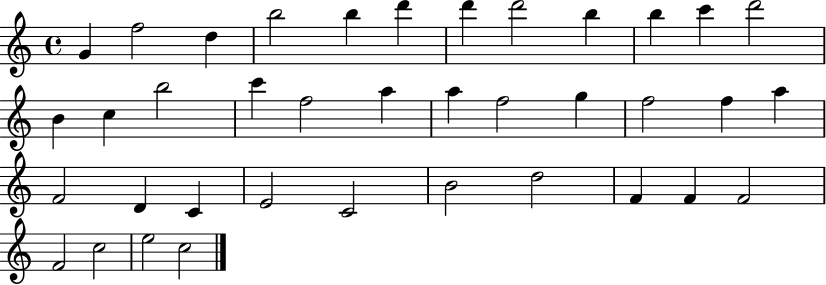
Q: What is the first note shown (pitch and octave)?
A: G4